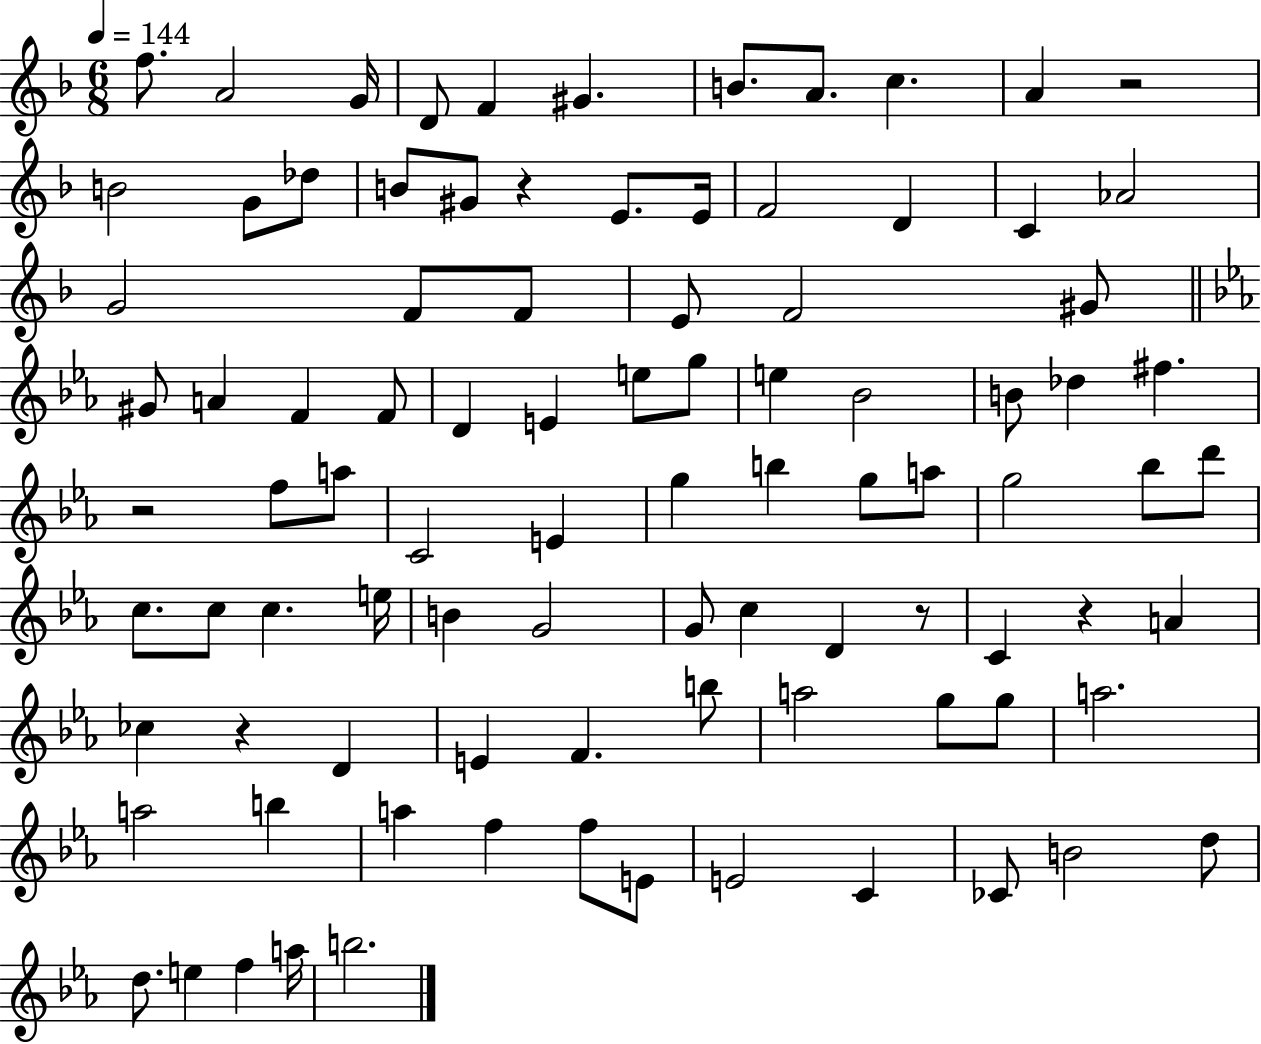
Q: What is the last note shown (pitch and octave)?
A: B5